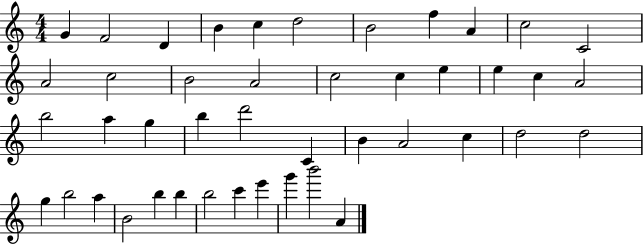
G4/q F4/h D4/q B4/q C5/q D5/h B4/h F5/q A4/q C5/h C4/h A4/h C5/h B4/h A4/h C5/h C5/q E5/q E5/q C5/q A4/h B5/h A5/q G5/q B5/q D6/h C4/q B4/q A4/h C5/q D5/h D5/h G5/q B5/h A5/q B4/h B5/q B5/q B5/h C6/q E6/q G6/q B6/h A4/q